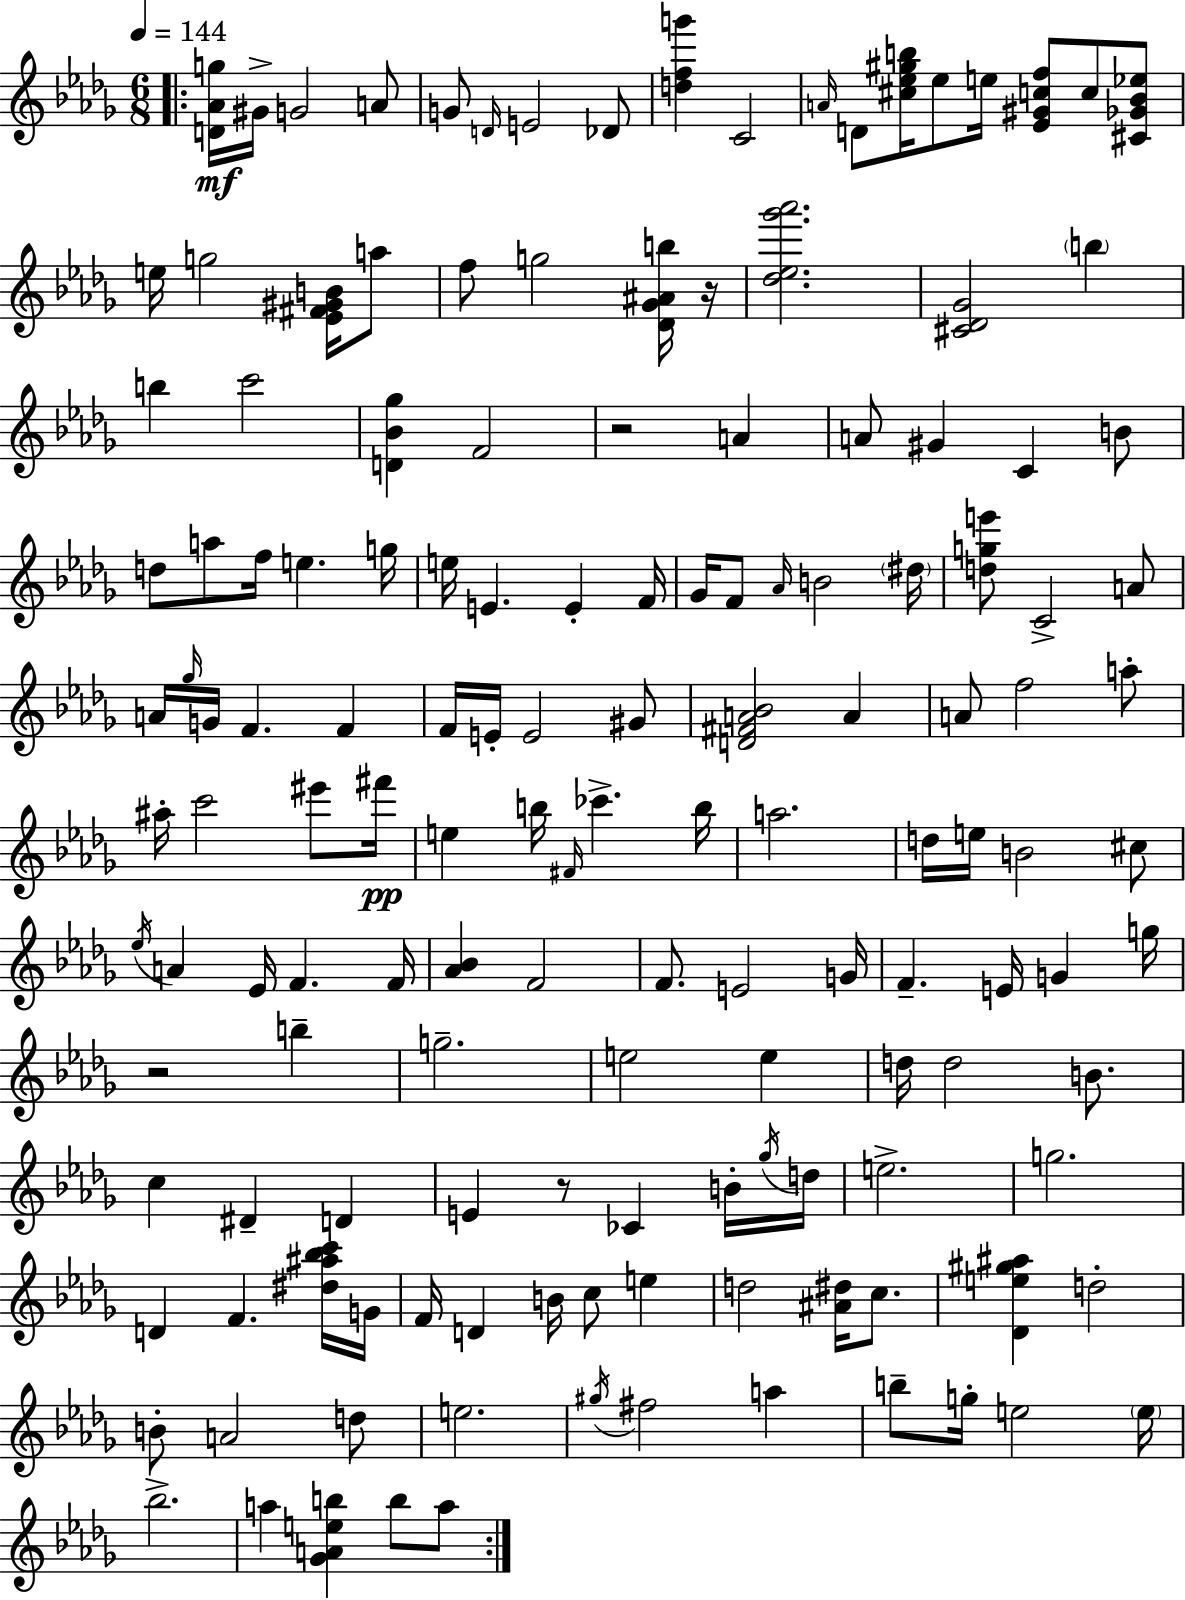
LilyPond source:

{
  \clef treble
  \numericTimeSignature
  \time 6/8
  \key bes \minor
  \tempo 4 = 144
  \repeat volta 2 { \bar ".|:" <d' aes' g''>16\mf gis'16-> g'2 a'8 | g'8 \grace { d'16 } e'2 des'8 | <d'' f'' g'''>4 c'2 | \grace { a'16 } d'8 <cis'' ees'' gis'' b''>16 ees''8 e''16 <ees' gis' c'' f''>8 c''8 <cis' ges' bes' ees''>8 | \break e''16 g''2 <ees' fis' gis' b'>16 a''8 | f''8 g''2 <des' ges' ais' b''>16 r16 | <des'' ees'' ges''' aes'''>2. | <cis' des' ges'>2 \parenthesize b''4 | \break b''4 c'''2 | <d' bes' ges''>4 f'2 | r2 a'4 | a'8 gis'4 c'4 b'8 | \break d''8 a''8 f''16 e''4. g''16 | e''16 e'4. e'4-. f'16 | ges'16 f'8 \grace { aes'16 } b'2 \parenthesize dis''16 | <d'' g'' e'''>8 c'2-> a'8 | \break a'16 \grace { ges''16 } g'16 f'4. f'4 | f'16 e'16-. e'2 gis'8 | <d' fis' a' bes'>2 a'4 | a'8 f''2 a''8-. | \break ais''16-. c'''2 eis'''8 fis'''16\pp | e''4 b''16 \grace { fis'16 } ces'''4.-> b''16 | a''2. | d''16 e''16 b'2 cis''8 | \break \acciaccatura { ees''16 } a'4 ees'16 f'4. f'16 | <aes' bes'>4 f'2 | f'8. e'2 g'16 | f'4.-- e'16 g'4 g''16 | \break r2 b''4-- | g''2.-- | e''2 e''4 | d''16 d''2 b'8. | \break c''4 dis'4-- d'4 | e'4 r8 ces'4 b'16-. \acciaccatura { ges''16 } d''16 | e''2.-> | g''2. | \break d'4 f'4. <dis'' ais'' bes'' c'''>16 g'16 | f'16 d'4 b'16 c''8 e''4 | d''2 <ais' dis''>16 c''8. | <des' e'' gis'' ais''>4 d''2-. | \break b'8-. a'2 d''8 | e''2. | \acciaccatura { gis''16 } fis''2 a''4 | b''8-- g''16-. e''2 \parenthesize e''16 | \break bes''2.-> | a''4 <ges' a' e'' b''>4 b''8 a''8 | }
}